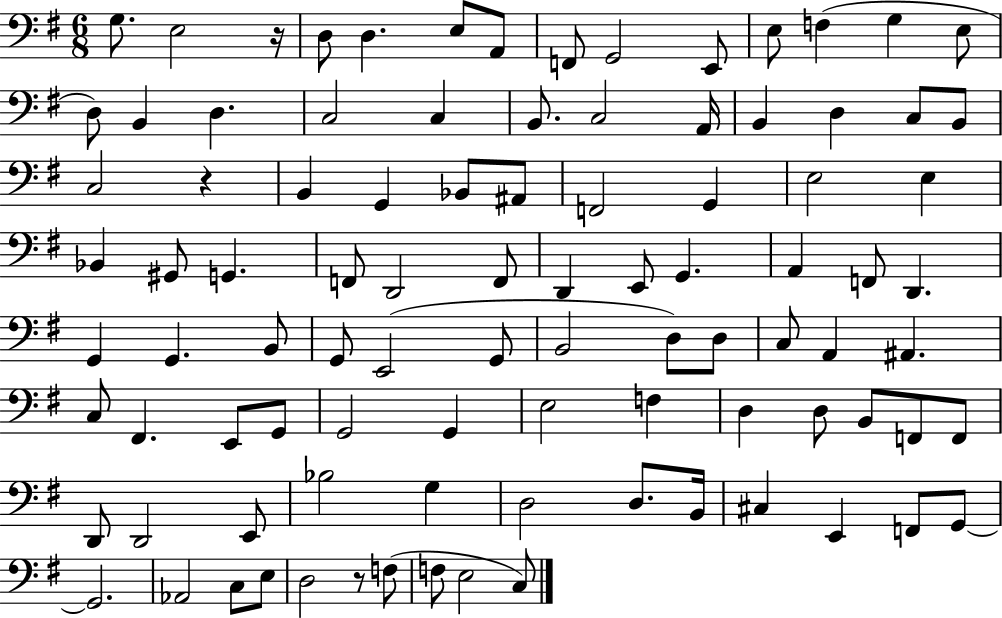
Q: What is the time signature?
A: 6/8